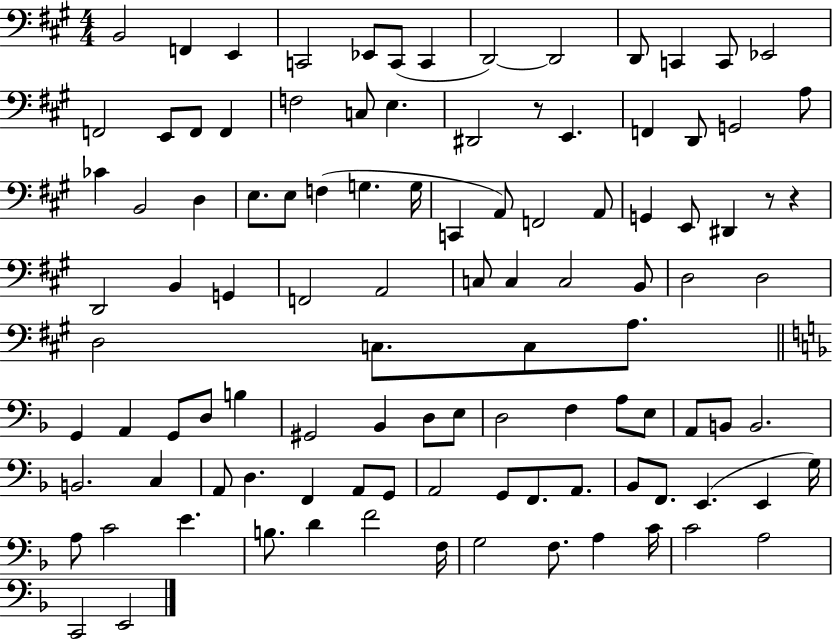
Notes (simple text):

B2/h F2/q E2/q C2/h Eb2/e C2/e C2/q D2/h D2/h D2/e C2/q C2/e Eb2/h F2/h E2/e F2/e F2/q F3/h C3/e E3/q. D#2/h R/e E2/q. F2/q D2/e G2/h A3/e Cb4/q B2/h D3/q E3/e. E3/e F3/q G3/q. G3/s C2/q A2/e F2/h A2/e G2/q E2/e D#2/q R/e R/q D2/h B2/q G2/q F2/h A2/h C3/e C3/q C3/h B2/e D3/h D3/h D3/h C3/e. C3/e A3/e. G2/q A2/q G2/e D3/e B3/q G#2/h Bb2/q D3/e E3/e D3/h F3/q A3/e E3/e A2/e B2/e B2/h. B2/h. C3/q A2/e D3/q. F2/q A2/e G2/e A2/h G2/e F2/e. A2/e. Bb2/e F2/e. E2/q. E2/q G3/s A3/e C4/h E4/q. B3/e. D4/q F4/h F3/s G3/h F3/e. A3/q C4/s C4/h A3/h C2/h E2/h